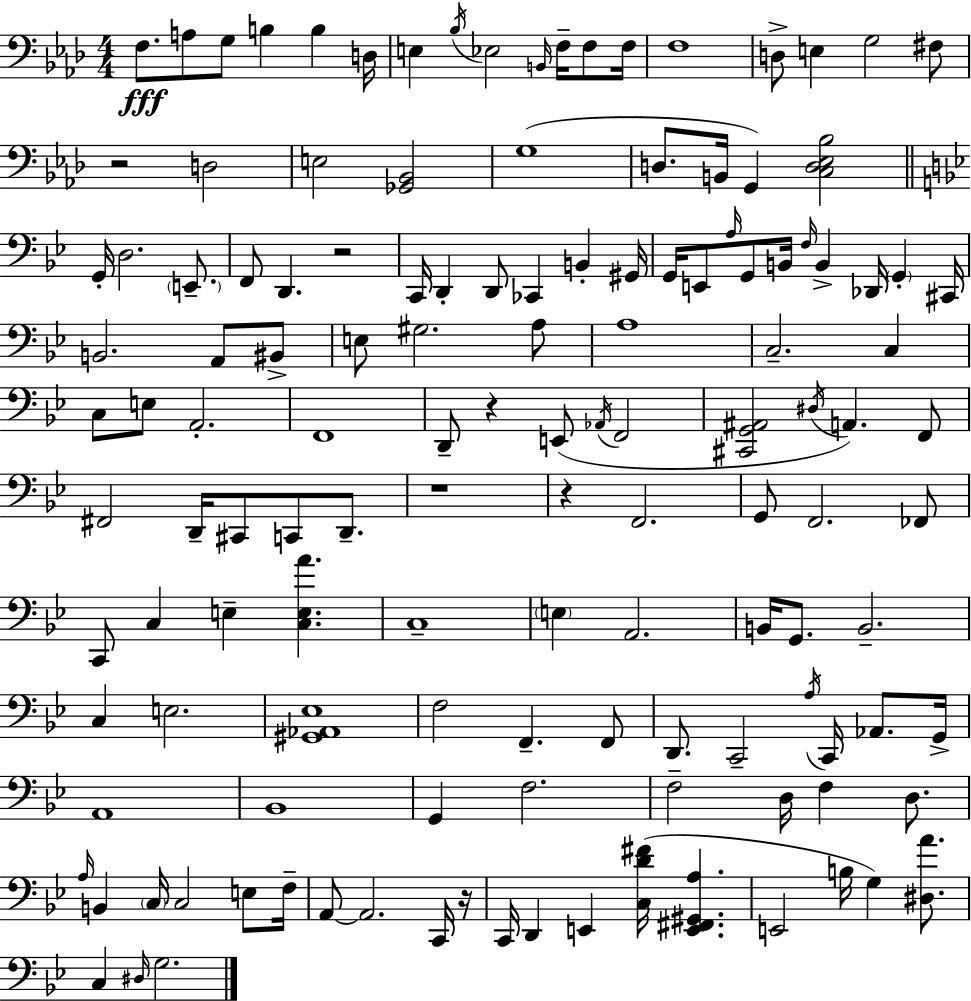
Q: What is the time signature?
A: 4/4